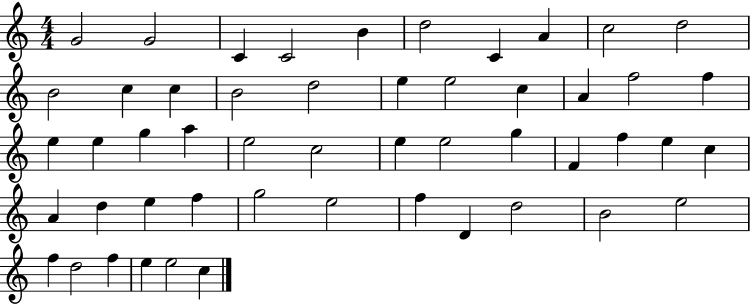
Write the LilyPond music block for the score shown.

{
  \clef treble
  \numericTimeSignature
  \time 4/4
  \key c \major
  g'2 g'2 | c'4 c'2 b'4 | d''2 c'4 a'4 | c''2 d''2 | \break b'2 c''4 c''4 | b'2 d''2 | e''4 e''2 c''4 | a'4 f''2 f''4 | \break e''4 e''4 g''4 a''4 | e''2 c''2 | e''4 e''2 g''4 | f'4 f''4 e''4 c''4 | \break a'4 d''4 e''4 f''4 | g''2 e''2 | f''4 d'4 d''2 | b'2 e''2 | \break f''4 d''2 f''4 | e''4 e''2 c''4 | \bar "|."
}